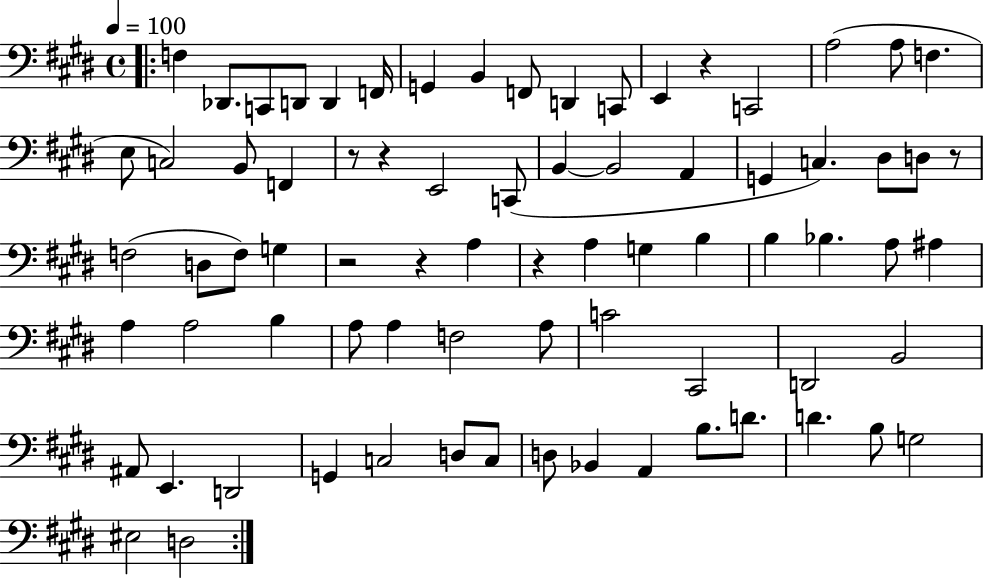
F3/q Db2/e. C2/e D2/e D2/q F2/s G2/q B2/q F2/e D2/q C2/e E2/q R/q C2/h A3/h A3/e F3/q. E3/e C3/h B2/e F2/q R/e R/q E2/h C2/e B2/q B2/h A2/q G2/q C3/q. D#3/e D3/e R/e F3/h D3/e F3/e G3/q R/h R/q A3/q R/q A3/q G3/q B3/q B3/q Bb3/q. A3/e A#3/q A3/q A3/h B3/q A3/e A3/q F3/h A3/e C4/h C#2/h D2/h B2/h A#2/e E2/q. D2/h G2/q C3/h D3/e C3/e D3/e Bb2/q A2/q B3/e. D4/e. D4/q. B3/e G3/h E#3/h D3/h